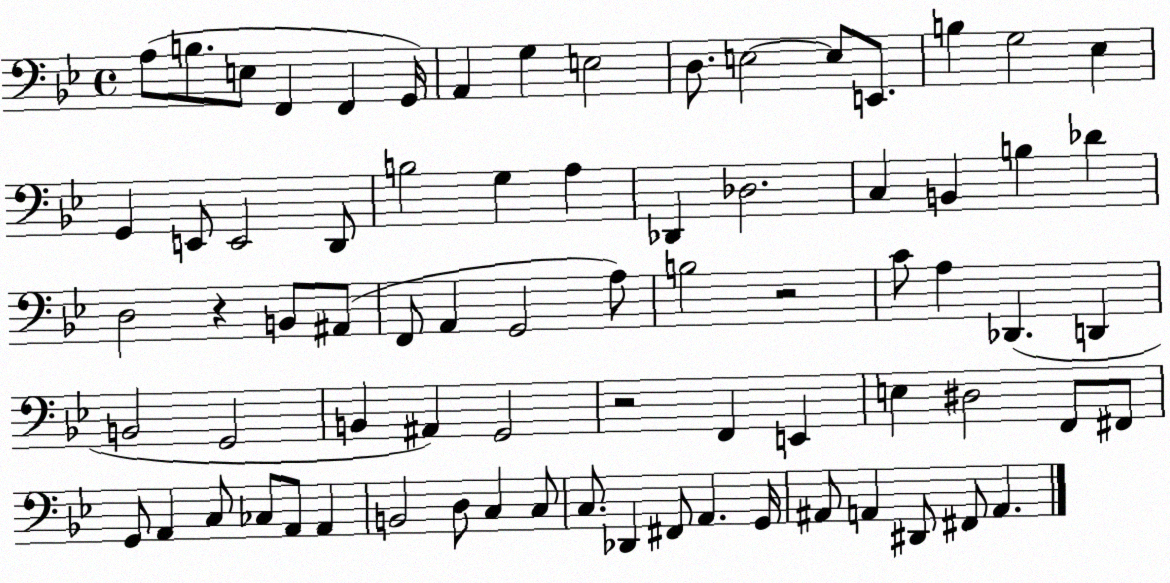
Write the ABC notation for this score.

X:1
T:
M:C
L:1/8
K:Bb clef=bass
(A, =B,3/2 =E, F,,2 F,,2 G,,/2) | A,,2 G,2 =E,4 | D,3/2 =E,4- =E, =E,,3/2 | =B,2 G,4 E,2 |
G,,2 =E,, =E,,4 D,, | =B,4 G,2 A,2 | _D,,2 _D,6 | C,2 =B,,2 =B,2 _D2 |
D,4 z2 =B,, (^A,, | F,, A,,2 G,,4 A,) | =B,4 z4 | C A,2 (_D,,3 =D,,2 |
=B,,4 G,,4 | =B,,2 ^A,,2) G,,4 | z4 F,,2 =E,,2 | =E,2 ^D,4 F,, ^F,, |
G,, A,,2 C, _C, A,, A,,2 | =B,,4 D, C,2 C, | C,3/2 _D,,2 ^F,, A,,3 G,,/2 | ^A,, =A,,2 ^D,, ^F,, =A,,3 |]